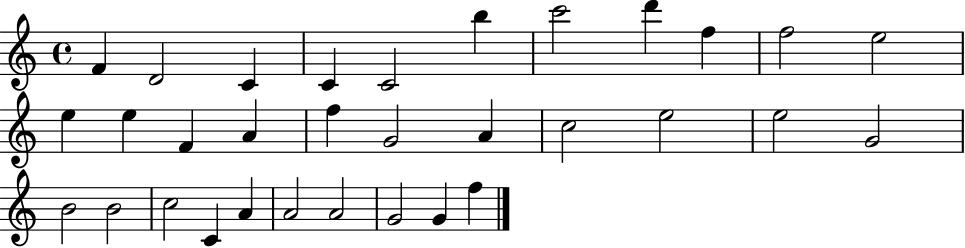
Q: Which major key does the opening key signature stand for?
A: C major